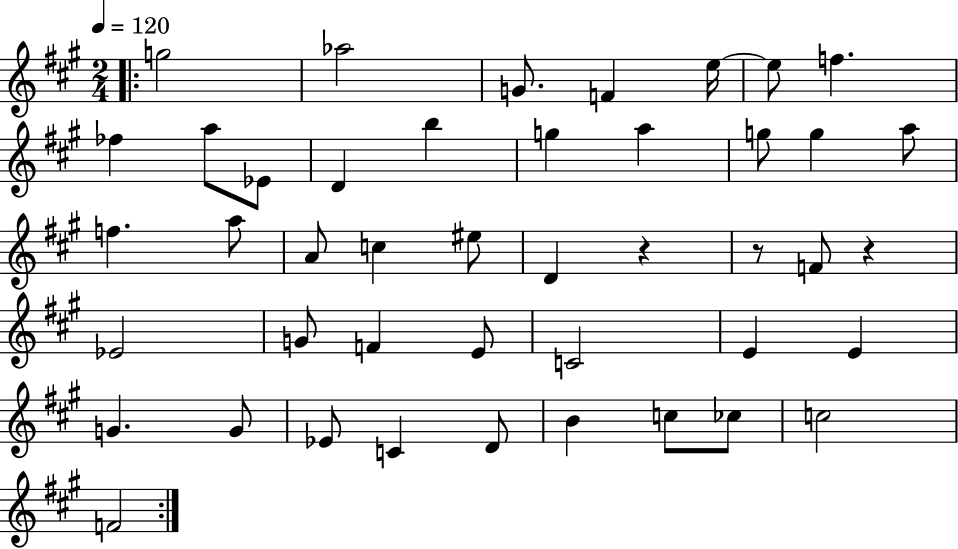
{
  \clef treble
  \numericTimeSignature
  \time 2/4
  \key a \major
  \tempo 4 = 120
  \repeat volta 2 { \bar ".|:" g''2 | aes''2 | g'8. f'4 e''16~ | e''8 f''4. | \break fes''4 a''8 ees'8 | d'4 b''4 | g''4 a''4 | g''8 g''4 a''8 | \break f''4. a''8 | a'8 c''4 eis''8 | d'4 r4 | r8 f'8 r4 | \break ees'2 | g'8 f'4 e'8 | c'2 | e'4 e'4 | \break g'4. g'8 | ees'8 c'4 d'8 | b'4 c''8 ces''8 | c''2 | \break f'2 | }
}